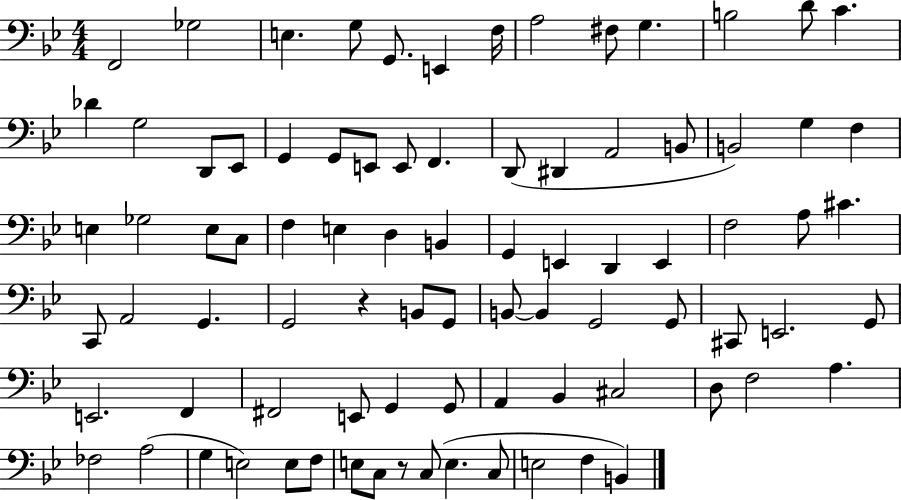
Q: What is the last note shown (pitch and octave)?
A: B2